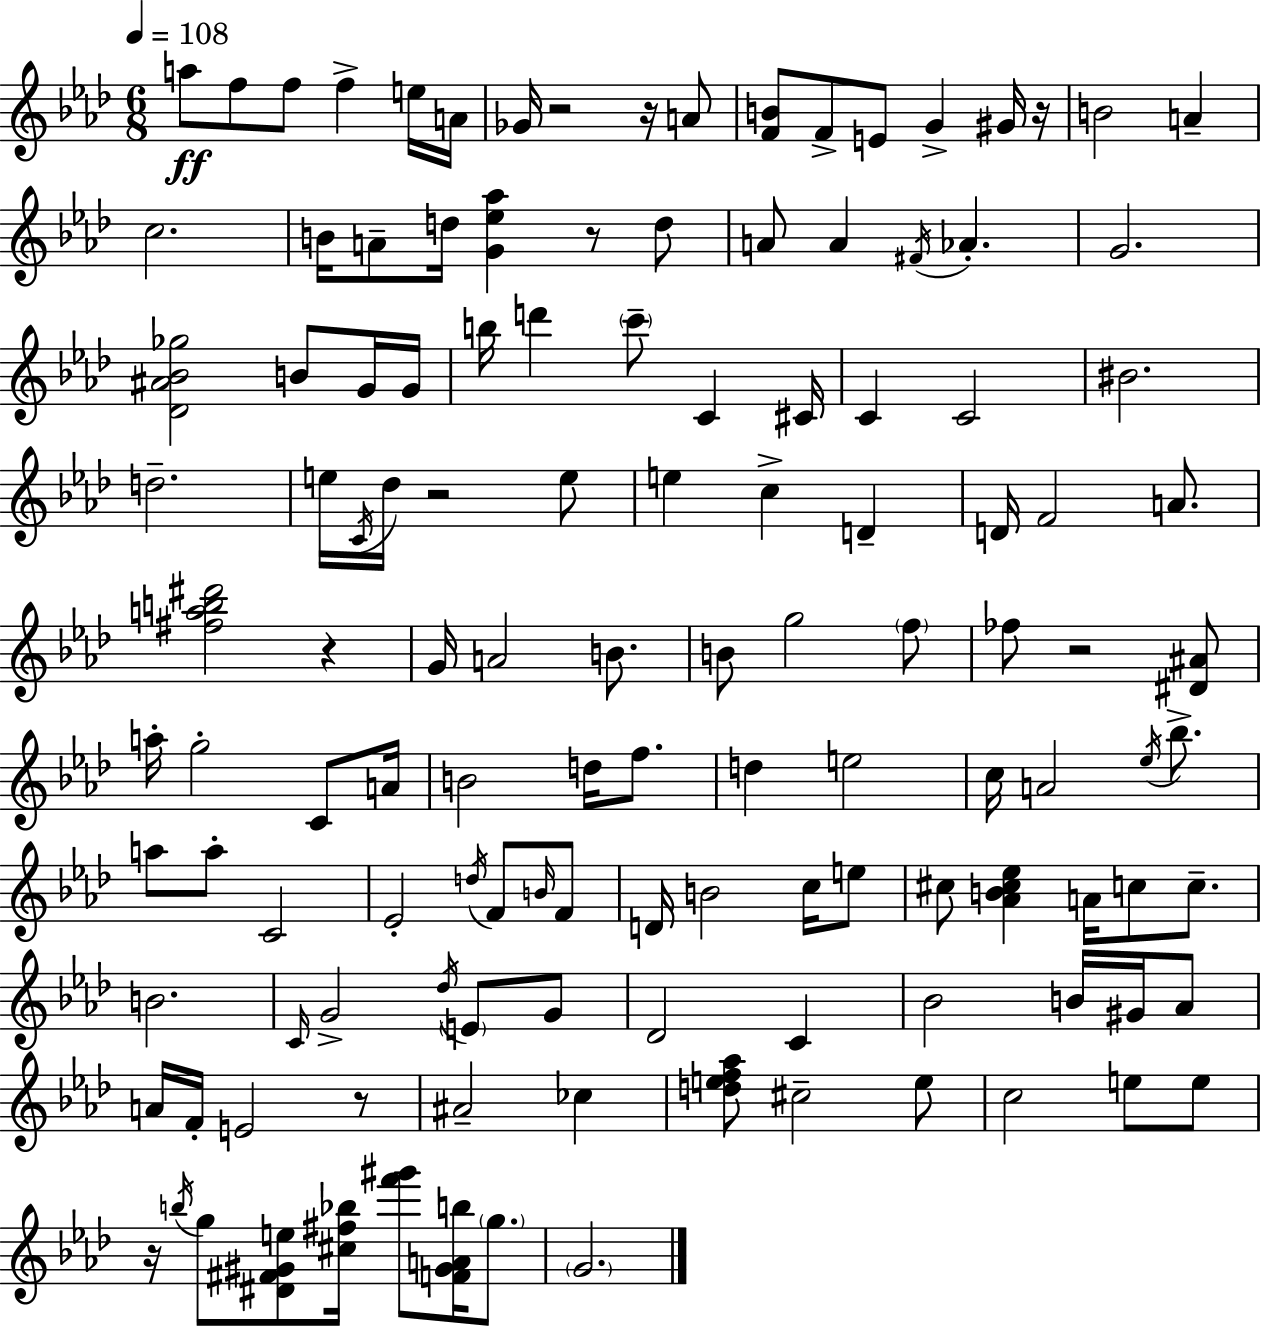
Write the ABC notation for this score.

X:1
T:
M:6/8
L:1/8
Q:1/4=108
K:Ab
!ff!=a f f !accent!f2 =e/2 =A/2 | _G/2 z4 z/2 =A | [F=B] !accent!F =E !accent!G2 ^G/2 z/2 | =B4 !tenuto!=A2 |
c6 | =B/2 !tenuto!=A =d/2 [Ge_a]2 z =d | =A =A2 {/^F/2} ._A3 | G6 |
[D^AB_g]4 =B =G/2 =G/2 | =b/2 =d'2 !tenuto!c' C2 ^C/2 | C2 C4 | ^B6 |
!tenuto!=d6 | =e/2 {/C/2} d/2 z4 =e | =e2 !accent!c2 !tenuto!=D2 | =D/2 F4 =A3/2 |
[^f=a=b^d']4 z2 | G/2 =A4 =B3/2 | =B g4 f | _f z4 [^D^A] |
.=a/2 .g4 C =A/2 | =B4 =d/2 f3/2 | =d2 =e4 | c/2 =A4 {/e/2} !accent!b3/2 |
=a .=a C4 | .E4 {/=d/2} F {=B/2} F | =D/2 =B4 c/2 =e | ^c [A=B^ce]2 =A/2 =c !tenuto!=c3/2 |
=B6 | {C/2} !accent!G4 {/d/2} =E G | D4 C2 | B4 =B/2 ^G/2 A |
=A/2 .F/2 =E4 z | !tenuto!^A4 _c2 | [=d=efa] !tenuto!^c4 =e | c4 =e =e |
z/2 {/=b/2} g [^D^F^G=e] [^c^f_b]/2 [=f'^g'] [=F^G=A=b]/2 =g3/2 | G6 |]